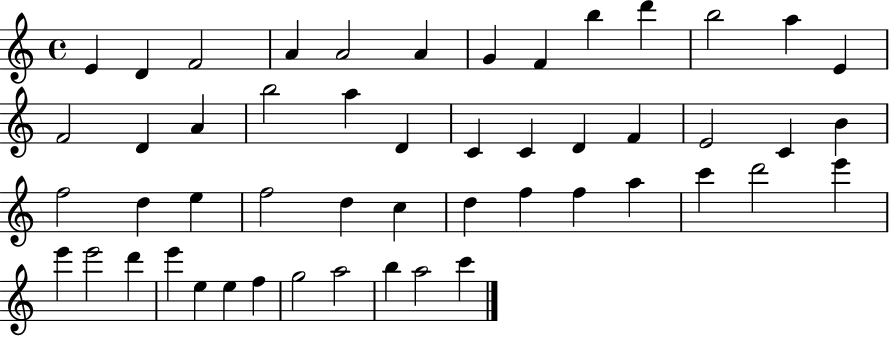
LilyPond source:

{
  \clef treble
  \time 4/4
  \defaultTimeSignature
  \key c \major
  e'4 d'4 f'2 | a'4 a'2 a'4 | g'4 f'4 b''4 d'''4 | b''2 a''4 e'4 | \break f'2 d'4 a'4 | b''2 a''4 d'4 | c'4 c'4 d'4 f'4 | e'2 c'4 b'4 | \break f''2 d''4 e''4 | f''2 d''4 c''4 | d''4 f''4 f''4 a''4 | c'''4 d'''2 e'''4 | \break e'''4 e'''2 d'''4 | e'''4 e''4 e''4 f''4 | g''2 a''2 | b''4 a''2 c'''4 | \break \bar "|."
}